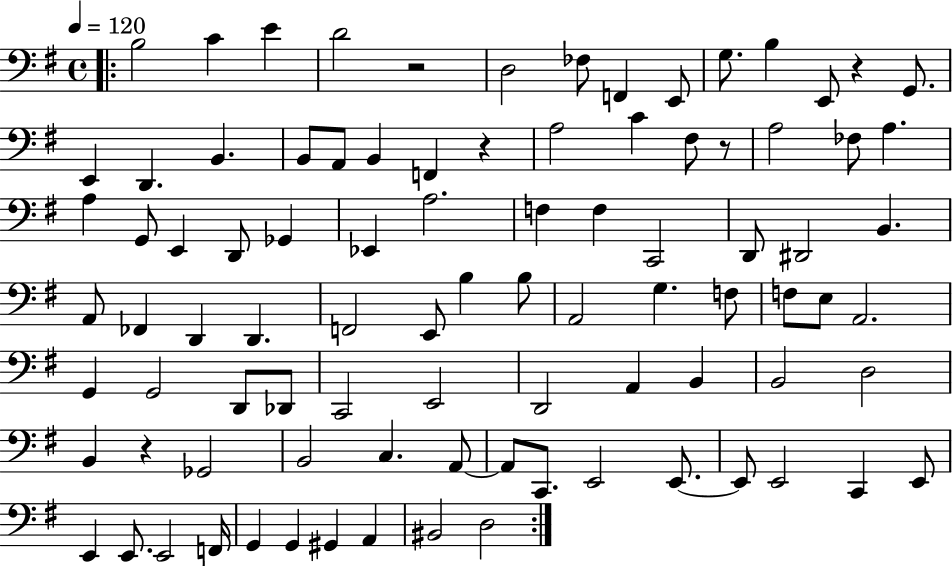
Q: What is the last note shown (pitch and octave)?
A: D3